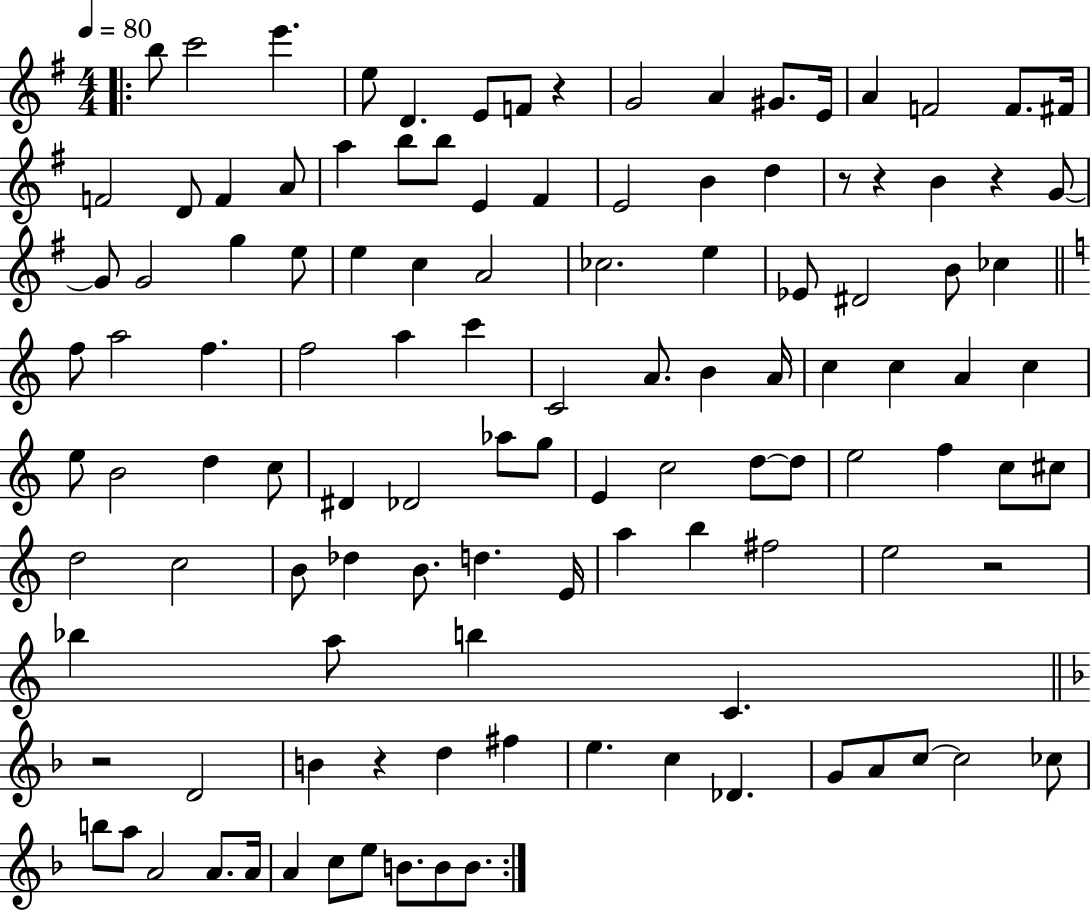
{
  \clef treble
  \numericTimeSignature
  \time 4/4
  \key g \major
  \tempo 4 = 80
  \repeat volta 2 { \bar ".|:" b''8 c'''2 e'''4. | e''8 d'4. e'8 f'8 r4 | g'2 a'4 gis'8. e'16 | a'4 f'2 f'8. fis'16 | \break f'2 d'8 f'4 a'8 | a''4 b''8 b''8 e'4 fis'4 | e'2 b'4 d''4 | r8 r4 b'4 r4 g'8~ | \break g'8 g'2 g''4 e''8 | e''4 c''4 a'2 | ces''2. e''4 | ees'8 dis'2 b'8 ces''4 | \break \bar "||" \break \key c \major f''8 a''2 f''4. | f''2 a''4 c'''4 | c'2 a'8. b'4 a'16 | c''4 c''4 a'4 c''4 | \break e''8 b'2 d''4 c''8 | dis'4 des'2 aes''8 g''8 | e'4 c''2 d''8~ d''8 | e''2 f''4 c''8 cis''8 | \break d''2 c''2 | b'8 des''4 b'8. d''4. e'16 | a''4 b''4 fis''2 | e''2 r2 | \break bes''4 a''8 b''4 c'4. | \bar "||" \break \key f \major r2 d'2 | b'4 r4 d''4 fis''4 | e''4. c''4 des'4. | g'8 a'8 c''8~ c''2 ces''8 | \break b''8 a''8 a'2 a'8. a'16 | a'4 c''8 e''8 b'8. b'8 b'8. | }
}